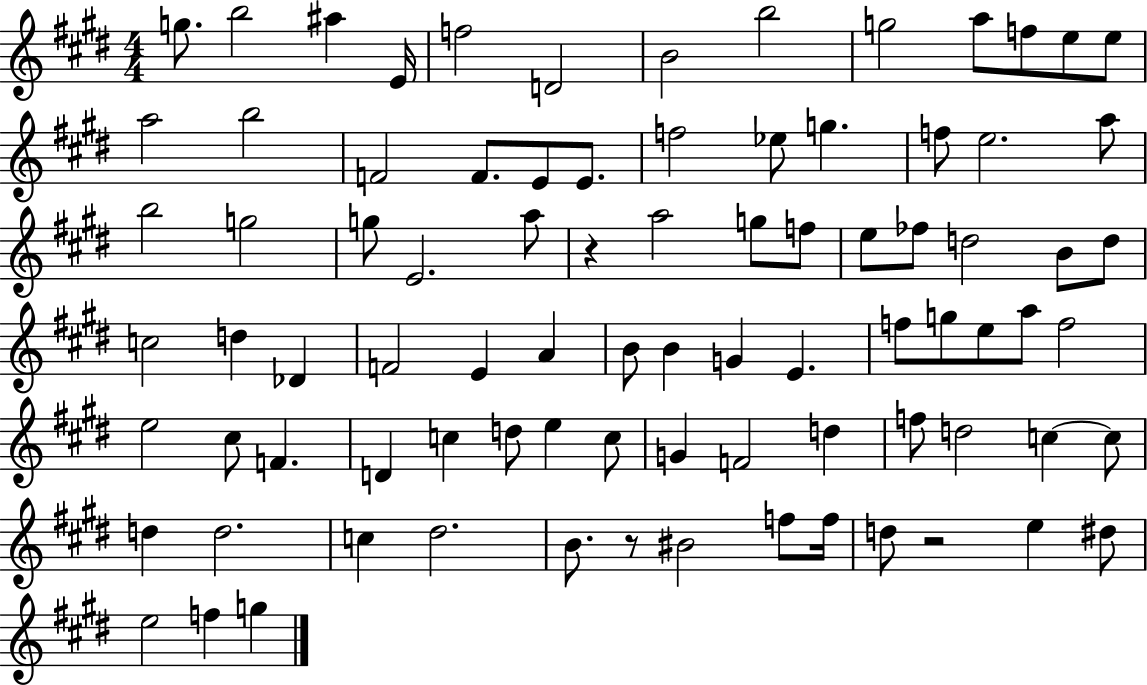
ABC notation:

X:1
T:
M:4/4
L:1/8
K:E
=g3/2 b4 ^a2 E/2 | =f4 =D4 | B4 b4 | =g4 a =f e e |
a4 b4 | =F4 =F3/2 E E3/2 | =f4 _e =g3 | =f e6 a |
b4 =g4 | =g E6 a | z2 a4 =g =f | e _f =d4 B =d |
=c4 =d2 _D2 | =F4 E2 A2 | B B2 =G2 E3 | =f =g e a =f4 |
e4 c =F3 | =D2 =c2 =d e2 =c | =G2 =F4 =d2 | =f =d4 =c2- =c |
=d2 =d6 | =c2 d6 | B3/2 z ^B4 =f =f/2 | =d z4 e2 ^d |
e4 =f2 =g2 |]